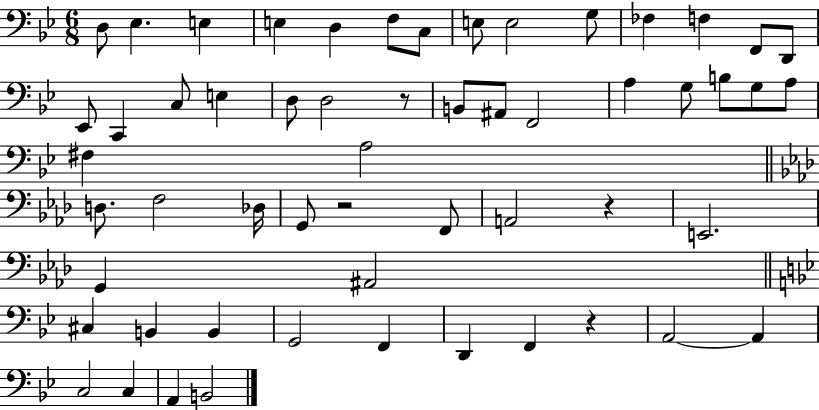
D3/e Eb3/q. E3/q E3/q D3/q F3/e C3/e E3/e E3/h G3/e Fb3/q F3/q F2/e D2/e Eb2/e C2/q C3/e E3/q D3/e D3/h R/e B2/e A#2/e F2/h A3/q G3/e B3/e G3/e A3/e F#3/q A3/h D3/e. F3/h Db3/s G2/e R/h F2/e A2/h R/q E2/h. G2/q A#2/h C#3/q B2/q B2/q G2/h F2/q D2/q F2/q R/q A2/h A2/q C3/h C3/q A2/q B2/h